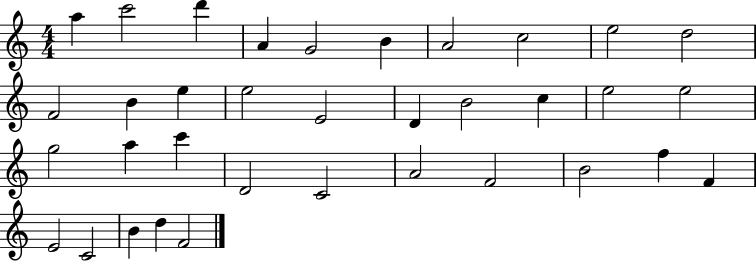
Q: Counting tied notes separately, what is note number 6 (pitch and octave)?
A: B4